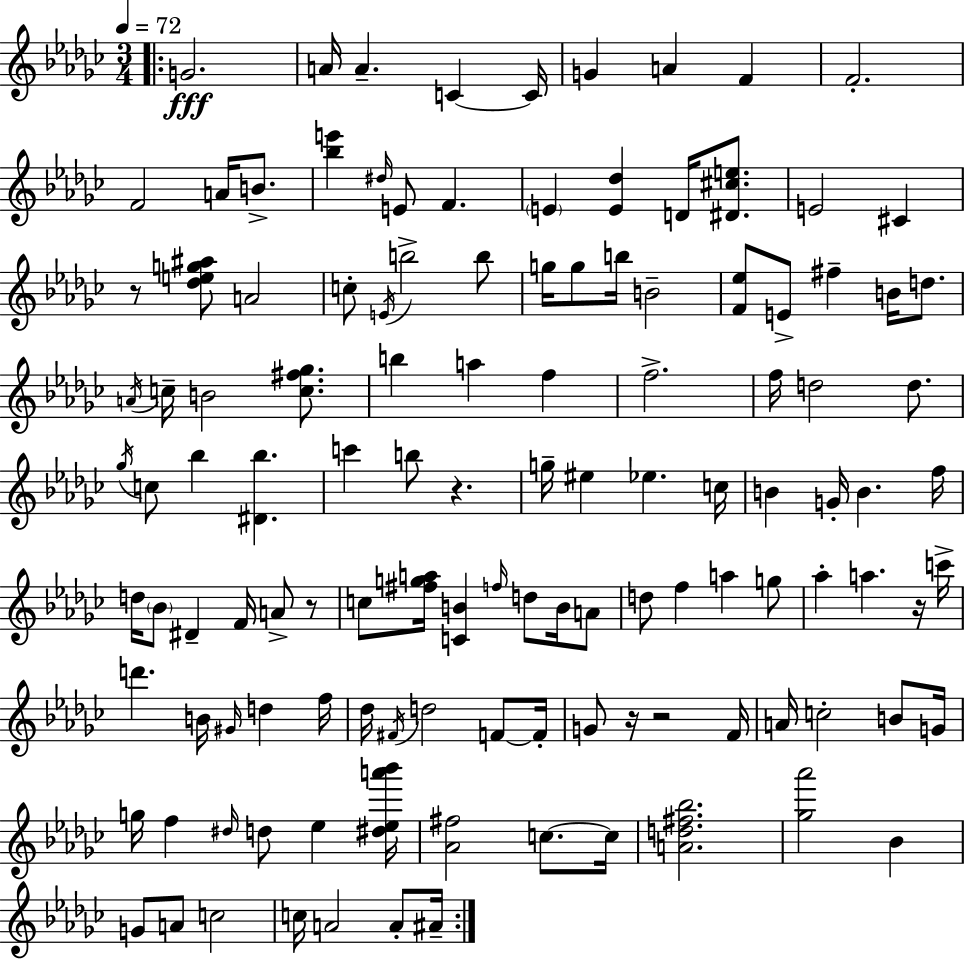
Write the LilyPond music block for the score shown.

{
  \clef treble
  \numericTimeSignature
  \time 3/4
  \key ees \minor
  \tempo 4 = 72
  \repeat volta 2 { \bar ".|:" g'2.\fff | a'16 a'4.-- c'4~ c'16 | g'4 a'4 f'4 | f'2.-. | \break f'2 a'16 b'8.-> | <bes'' e'''>4 \grace { dis''16 } e'8 f'4. | \parenthesize e'4 <e' des''>4 d'16 <dis' cis'' e''>8. | e'2 cis'4 | \break r8 <des'' e'' g'' ais''>8 a'2 | c''8-. \acciaccatura { e'16 } b''2-> b''8 | g''16 g''8 b''16 b'2-- | <f' ees''>8 e'8-> fis''4-- b'16 d''8. | \break \acciaccatura { a'16 } c''16-- b'2 <c'' fis'' ges''>8. | b''4 a''4 f''4 | f''2.-> | f''16 d''2 d''8. | \break \acciaccatura { ges''16 } c''8 bes''4 <dis' bes''>4. | c'''4 b''8 r4. | g''16-- eis''4 ees''4. c''16 | b'4 g'16-. b'4. f''16 | \break d''16 \parenthesize bes'8 dis'4-- f'16 a'8-> r8 | c''8 <fis'' g'' a''>16 <c' b'>4 \grace { f''16 } d''8 b'16 a'8 | d''8 f''4 a''4 g''8 | aes''4-. a''4. r16 c'''16-> | \break d'''4. b'16 \grace { gis'16 } d''4 f''16 | des''16 \acciaccatura { fis'16 } d''2 f'8~ f'16-. | g'8 r16 r2 f'16 | a'16 c''2-. b'8 g'16 | \break g''16 f''4 \grace { dis''16 } d''8 ees''4 <dis'' ees'' a''' bes'''>16 | <aes' fis''>2 c''8.~ c''16 | <a' d'' fis'' bes''>2. | <ges'' aes'''>2 bes'4 | \break g'8 a'8 c''2 | c''16 a'2 a'8-. ais'16-- | }
}